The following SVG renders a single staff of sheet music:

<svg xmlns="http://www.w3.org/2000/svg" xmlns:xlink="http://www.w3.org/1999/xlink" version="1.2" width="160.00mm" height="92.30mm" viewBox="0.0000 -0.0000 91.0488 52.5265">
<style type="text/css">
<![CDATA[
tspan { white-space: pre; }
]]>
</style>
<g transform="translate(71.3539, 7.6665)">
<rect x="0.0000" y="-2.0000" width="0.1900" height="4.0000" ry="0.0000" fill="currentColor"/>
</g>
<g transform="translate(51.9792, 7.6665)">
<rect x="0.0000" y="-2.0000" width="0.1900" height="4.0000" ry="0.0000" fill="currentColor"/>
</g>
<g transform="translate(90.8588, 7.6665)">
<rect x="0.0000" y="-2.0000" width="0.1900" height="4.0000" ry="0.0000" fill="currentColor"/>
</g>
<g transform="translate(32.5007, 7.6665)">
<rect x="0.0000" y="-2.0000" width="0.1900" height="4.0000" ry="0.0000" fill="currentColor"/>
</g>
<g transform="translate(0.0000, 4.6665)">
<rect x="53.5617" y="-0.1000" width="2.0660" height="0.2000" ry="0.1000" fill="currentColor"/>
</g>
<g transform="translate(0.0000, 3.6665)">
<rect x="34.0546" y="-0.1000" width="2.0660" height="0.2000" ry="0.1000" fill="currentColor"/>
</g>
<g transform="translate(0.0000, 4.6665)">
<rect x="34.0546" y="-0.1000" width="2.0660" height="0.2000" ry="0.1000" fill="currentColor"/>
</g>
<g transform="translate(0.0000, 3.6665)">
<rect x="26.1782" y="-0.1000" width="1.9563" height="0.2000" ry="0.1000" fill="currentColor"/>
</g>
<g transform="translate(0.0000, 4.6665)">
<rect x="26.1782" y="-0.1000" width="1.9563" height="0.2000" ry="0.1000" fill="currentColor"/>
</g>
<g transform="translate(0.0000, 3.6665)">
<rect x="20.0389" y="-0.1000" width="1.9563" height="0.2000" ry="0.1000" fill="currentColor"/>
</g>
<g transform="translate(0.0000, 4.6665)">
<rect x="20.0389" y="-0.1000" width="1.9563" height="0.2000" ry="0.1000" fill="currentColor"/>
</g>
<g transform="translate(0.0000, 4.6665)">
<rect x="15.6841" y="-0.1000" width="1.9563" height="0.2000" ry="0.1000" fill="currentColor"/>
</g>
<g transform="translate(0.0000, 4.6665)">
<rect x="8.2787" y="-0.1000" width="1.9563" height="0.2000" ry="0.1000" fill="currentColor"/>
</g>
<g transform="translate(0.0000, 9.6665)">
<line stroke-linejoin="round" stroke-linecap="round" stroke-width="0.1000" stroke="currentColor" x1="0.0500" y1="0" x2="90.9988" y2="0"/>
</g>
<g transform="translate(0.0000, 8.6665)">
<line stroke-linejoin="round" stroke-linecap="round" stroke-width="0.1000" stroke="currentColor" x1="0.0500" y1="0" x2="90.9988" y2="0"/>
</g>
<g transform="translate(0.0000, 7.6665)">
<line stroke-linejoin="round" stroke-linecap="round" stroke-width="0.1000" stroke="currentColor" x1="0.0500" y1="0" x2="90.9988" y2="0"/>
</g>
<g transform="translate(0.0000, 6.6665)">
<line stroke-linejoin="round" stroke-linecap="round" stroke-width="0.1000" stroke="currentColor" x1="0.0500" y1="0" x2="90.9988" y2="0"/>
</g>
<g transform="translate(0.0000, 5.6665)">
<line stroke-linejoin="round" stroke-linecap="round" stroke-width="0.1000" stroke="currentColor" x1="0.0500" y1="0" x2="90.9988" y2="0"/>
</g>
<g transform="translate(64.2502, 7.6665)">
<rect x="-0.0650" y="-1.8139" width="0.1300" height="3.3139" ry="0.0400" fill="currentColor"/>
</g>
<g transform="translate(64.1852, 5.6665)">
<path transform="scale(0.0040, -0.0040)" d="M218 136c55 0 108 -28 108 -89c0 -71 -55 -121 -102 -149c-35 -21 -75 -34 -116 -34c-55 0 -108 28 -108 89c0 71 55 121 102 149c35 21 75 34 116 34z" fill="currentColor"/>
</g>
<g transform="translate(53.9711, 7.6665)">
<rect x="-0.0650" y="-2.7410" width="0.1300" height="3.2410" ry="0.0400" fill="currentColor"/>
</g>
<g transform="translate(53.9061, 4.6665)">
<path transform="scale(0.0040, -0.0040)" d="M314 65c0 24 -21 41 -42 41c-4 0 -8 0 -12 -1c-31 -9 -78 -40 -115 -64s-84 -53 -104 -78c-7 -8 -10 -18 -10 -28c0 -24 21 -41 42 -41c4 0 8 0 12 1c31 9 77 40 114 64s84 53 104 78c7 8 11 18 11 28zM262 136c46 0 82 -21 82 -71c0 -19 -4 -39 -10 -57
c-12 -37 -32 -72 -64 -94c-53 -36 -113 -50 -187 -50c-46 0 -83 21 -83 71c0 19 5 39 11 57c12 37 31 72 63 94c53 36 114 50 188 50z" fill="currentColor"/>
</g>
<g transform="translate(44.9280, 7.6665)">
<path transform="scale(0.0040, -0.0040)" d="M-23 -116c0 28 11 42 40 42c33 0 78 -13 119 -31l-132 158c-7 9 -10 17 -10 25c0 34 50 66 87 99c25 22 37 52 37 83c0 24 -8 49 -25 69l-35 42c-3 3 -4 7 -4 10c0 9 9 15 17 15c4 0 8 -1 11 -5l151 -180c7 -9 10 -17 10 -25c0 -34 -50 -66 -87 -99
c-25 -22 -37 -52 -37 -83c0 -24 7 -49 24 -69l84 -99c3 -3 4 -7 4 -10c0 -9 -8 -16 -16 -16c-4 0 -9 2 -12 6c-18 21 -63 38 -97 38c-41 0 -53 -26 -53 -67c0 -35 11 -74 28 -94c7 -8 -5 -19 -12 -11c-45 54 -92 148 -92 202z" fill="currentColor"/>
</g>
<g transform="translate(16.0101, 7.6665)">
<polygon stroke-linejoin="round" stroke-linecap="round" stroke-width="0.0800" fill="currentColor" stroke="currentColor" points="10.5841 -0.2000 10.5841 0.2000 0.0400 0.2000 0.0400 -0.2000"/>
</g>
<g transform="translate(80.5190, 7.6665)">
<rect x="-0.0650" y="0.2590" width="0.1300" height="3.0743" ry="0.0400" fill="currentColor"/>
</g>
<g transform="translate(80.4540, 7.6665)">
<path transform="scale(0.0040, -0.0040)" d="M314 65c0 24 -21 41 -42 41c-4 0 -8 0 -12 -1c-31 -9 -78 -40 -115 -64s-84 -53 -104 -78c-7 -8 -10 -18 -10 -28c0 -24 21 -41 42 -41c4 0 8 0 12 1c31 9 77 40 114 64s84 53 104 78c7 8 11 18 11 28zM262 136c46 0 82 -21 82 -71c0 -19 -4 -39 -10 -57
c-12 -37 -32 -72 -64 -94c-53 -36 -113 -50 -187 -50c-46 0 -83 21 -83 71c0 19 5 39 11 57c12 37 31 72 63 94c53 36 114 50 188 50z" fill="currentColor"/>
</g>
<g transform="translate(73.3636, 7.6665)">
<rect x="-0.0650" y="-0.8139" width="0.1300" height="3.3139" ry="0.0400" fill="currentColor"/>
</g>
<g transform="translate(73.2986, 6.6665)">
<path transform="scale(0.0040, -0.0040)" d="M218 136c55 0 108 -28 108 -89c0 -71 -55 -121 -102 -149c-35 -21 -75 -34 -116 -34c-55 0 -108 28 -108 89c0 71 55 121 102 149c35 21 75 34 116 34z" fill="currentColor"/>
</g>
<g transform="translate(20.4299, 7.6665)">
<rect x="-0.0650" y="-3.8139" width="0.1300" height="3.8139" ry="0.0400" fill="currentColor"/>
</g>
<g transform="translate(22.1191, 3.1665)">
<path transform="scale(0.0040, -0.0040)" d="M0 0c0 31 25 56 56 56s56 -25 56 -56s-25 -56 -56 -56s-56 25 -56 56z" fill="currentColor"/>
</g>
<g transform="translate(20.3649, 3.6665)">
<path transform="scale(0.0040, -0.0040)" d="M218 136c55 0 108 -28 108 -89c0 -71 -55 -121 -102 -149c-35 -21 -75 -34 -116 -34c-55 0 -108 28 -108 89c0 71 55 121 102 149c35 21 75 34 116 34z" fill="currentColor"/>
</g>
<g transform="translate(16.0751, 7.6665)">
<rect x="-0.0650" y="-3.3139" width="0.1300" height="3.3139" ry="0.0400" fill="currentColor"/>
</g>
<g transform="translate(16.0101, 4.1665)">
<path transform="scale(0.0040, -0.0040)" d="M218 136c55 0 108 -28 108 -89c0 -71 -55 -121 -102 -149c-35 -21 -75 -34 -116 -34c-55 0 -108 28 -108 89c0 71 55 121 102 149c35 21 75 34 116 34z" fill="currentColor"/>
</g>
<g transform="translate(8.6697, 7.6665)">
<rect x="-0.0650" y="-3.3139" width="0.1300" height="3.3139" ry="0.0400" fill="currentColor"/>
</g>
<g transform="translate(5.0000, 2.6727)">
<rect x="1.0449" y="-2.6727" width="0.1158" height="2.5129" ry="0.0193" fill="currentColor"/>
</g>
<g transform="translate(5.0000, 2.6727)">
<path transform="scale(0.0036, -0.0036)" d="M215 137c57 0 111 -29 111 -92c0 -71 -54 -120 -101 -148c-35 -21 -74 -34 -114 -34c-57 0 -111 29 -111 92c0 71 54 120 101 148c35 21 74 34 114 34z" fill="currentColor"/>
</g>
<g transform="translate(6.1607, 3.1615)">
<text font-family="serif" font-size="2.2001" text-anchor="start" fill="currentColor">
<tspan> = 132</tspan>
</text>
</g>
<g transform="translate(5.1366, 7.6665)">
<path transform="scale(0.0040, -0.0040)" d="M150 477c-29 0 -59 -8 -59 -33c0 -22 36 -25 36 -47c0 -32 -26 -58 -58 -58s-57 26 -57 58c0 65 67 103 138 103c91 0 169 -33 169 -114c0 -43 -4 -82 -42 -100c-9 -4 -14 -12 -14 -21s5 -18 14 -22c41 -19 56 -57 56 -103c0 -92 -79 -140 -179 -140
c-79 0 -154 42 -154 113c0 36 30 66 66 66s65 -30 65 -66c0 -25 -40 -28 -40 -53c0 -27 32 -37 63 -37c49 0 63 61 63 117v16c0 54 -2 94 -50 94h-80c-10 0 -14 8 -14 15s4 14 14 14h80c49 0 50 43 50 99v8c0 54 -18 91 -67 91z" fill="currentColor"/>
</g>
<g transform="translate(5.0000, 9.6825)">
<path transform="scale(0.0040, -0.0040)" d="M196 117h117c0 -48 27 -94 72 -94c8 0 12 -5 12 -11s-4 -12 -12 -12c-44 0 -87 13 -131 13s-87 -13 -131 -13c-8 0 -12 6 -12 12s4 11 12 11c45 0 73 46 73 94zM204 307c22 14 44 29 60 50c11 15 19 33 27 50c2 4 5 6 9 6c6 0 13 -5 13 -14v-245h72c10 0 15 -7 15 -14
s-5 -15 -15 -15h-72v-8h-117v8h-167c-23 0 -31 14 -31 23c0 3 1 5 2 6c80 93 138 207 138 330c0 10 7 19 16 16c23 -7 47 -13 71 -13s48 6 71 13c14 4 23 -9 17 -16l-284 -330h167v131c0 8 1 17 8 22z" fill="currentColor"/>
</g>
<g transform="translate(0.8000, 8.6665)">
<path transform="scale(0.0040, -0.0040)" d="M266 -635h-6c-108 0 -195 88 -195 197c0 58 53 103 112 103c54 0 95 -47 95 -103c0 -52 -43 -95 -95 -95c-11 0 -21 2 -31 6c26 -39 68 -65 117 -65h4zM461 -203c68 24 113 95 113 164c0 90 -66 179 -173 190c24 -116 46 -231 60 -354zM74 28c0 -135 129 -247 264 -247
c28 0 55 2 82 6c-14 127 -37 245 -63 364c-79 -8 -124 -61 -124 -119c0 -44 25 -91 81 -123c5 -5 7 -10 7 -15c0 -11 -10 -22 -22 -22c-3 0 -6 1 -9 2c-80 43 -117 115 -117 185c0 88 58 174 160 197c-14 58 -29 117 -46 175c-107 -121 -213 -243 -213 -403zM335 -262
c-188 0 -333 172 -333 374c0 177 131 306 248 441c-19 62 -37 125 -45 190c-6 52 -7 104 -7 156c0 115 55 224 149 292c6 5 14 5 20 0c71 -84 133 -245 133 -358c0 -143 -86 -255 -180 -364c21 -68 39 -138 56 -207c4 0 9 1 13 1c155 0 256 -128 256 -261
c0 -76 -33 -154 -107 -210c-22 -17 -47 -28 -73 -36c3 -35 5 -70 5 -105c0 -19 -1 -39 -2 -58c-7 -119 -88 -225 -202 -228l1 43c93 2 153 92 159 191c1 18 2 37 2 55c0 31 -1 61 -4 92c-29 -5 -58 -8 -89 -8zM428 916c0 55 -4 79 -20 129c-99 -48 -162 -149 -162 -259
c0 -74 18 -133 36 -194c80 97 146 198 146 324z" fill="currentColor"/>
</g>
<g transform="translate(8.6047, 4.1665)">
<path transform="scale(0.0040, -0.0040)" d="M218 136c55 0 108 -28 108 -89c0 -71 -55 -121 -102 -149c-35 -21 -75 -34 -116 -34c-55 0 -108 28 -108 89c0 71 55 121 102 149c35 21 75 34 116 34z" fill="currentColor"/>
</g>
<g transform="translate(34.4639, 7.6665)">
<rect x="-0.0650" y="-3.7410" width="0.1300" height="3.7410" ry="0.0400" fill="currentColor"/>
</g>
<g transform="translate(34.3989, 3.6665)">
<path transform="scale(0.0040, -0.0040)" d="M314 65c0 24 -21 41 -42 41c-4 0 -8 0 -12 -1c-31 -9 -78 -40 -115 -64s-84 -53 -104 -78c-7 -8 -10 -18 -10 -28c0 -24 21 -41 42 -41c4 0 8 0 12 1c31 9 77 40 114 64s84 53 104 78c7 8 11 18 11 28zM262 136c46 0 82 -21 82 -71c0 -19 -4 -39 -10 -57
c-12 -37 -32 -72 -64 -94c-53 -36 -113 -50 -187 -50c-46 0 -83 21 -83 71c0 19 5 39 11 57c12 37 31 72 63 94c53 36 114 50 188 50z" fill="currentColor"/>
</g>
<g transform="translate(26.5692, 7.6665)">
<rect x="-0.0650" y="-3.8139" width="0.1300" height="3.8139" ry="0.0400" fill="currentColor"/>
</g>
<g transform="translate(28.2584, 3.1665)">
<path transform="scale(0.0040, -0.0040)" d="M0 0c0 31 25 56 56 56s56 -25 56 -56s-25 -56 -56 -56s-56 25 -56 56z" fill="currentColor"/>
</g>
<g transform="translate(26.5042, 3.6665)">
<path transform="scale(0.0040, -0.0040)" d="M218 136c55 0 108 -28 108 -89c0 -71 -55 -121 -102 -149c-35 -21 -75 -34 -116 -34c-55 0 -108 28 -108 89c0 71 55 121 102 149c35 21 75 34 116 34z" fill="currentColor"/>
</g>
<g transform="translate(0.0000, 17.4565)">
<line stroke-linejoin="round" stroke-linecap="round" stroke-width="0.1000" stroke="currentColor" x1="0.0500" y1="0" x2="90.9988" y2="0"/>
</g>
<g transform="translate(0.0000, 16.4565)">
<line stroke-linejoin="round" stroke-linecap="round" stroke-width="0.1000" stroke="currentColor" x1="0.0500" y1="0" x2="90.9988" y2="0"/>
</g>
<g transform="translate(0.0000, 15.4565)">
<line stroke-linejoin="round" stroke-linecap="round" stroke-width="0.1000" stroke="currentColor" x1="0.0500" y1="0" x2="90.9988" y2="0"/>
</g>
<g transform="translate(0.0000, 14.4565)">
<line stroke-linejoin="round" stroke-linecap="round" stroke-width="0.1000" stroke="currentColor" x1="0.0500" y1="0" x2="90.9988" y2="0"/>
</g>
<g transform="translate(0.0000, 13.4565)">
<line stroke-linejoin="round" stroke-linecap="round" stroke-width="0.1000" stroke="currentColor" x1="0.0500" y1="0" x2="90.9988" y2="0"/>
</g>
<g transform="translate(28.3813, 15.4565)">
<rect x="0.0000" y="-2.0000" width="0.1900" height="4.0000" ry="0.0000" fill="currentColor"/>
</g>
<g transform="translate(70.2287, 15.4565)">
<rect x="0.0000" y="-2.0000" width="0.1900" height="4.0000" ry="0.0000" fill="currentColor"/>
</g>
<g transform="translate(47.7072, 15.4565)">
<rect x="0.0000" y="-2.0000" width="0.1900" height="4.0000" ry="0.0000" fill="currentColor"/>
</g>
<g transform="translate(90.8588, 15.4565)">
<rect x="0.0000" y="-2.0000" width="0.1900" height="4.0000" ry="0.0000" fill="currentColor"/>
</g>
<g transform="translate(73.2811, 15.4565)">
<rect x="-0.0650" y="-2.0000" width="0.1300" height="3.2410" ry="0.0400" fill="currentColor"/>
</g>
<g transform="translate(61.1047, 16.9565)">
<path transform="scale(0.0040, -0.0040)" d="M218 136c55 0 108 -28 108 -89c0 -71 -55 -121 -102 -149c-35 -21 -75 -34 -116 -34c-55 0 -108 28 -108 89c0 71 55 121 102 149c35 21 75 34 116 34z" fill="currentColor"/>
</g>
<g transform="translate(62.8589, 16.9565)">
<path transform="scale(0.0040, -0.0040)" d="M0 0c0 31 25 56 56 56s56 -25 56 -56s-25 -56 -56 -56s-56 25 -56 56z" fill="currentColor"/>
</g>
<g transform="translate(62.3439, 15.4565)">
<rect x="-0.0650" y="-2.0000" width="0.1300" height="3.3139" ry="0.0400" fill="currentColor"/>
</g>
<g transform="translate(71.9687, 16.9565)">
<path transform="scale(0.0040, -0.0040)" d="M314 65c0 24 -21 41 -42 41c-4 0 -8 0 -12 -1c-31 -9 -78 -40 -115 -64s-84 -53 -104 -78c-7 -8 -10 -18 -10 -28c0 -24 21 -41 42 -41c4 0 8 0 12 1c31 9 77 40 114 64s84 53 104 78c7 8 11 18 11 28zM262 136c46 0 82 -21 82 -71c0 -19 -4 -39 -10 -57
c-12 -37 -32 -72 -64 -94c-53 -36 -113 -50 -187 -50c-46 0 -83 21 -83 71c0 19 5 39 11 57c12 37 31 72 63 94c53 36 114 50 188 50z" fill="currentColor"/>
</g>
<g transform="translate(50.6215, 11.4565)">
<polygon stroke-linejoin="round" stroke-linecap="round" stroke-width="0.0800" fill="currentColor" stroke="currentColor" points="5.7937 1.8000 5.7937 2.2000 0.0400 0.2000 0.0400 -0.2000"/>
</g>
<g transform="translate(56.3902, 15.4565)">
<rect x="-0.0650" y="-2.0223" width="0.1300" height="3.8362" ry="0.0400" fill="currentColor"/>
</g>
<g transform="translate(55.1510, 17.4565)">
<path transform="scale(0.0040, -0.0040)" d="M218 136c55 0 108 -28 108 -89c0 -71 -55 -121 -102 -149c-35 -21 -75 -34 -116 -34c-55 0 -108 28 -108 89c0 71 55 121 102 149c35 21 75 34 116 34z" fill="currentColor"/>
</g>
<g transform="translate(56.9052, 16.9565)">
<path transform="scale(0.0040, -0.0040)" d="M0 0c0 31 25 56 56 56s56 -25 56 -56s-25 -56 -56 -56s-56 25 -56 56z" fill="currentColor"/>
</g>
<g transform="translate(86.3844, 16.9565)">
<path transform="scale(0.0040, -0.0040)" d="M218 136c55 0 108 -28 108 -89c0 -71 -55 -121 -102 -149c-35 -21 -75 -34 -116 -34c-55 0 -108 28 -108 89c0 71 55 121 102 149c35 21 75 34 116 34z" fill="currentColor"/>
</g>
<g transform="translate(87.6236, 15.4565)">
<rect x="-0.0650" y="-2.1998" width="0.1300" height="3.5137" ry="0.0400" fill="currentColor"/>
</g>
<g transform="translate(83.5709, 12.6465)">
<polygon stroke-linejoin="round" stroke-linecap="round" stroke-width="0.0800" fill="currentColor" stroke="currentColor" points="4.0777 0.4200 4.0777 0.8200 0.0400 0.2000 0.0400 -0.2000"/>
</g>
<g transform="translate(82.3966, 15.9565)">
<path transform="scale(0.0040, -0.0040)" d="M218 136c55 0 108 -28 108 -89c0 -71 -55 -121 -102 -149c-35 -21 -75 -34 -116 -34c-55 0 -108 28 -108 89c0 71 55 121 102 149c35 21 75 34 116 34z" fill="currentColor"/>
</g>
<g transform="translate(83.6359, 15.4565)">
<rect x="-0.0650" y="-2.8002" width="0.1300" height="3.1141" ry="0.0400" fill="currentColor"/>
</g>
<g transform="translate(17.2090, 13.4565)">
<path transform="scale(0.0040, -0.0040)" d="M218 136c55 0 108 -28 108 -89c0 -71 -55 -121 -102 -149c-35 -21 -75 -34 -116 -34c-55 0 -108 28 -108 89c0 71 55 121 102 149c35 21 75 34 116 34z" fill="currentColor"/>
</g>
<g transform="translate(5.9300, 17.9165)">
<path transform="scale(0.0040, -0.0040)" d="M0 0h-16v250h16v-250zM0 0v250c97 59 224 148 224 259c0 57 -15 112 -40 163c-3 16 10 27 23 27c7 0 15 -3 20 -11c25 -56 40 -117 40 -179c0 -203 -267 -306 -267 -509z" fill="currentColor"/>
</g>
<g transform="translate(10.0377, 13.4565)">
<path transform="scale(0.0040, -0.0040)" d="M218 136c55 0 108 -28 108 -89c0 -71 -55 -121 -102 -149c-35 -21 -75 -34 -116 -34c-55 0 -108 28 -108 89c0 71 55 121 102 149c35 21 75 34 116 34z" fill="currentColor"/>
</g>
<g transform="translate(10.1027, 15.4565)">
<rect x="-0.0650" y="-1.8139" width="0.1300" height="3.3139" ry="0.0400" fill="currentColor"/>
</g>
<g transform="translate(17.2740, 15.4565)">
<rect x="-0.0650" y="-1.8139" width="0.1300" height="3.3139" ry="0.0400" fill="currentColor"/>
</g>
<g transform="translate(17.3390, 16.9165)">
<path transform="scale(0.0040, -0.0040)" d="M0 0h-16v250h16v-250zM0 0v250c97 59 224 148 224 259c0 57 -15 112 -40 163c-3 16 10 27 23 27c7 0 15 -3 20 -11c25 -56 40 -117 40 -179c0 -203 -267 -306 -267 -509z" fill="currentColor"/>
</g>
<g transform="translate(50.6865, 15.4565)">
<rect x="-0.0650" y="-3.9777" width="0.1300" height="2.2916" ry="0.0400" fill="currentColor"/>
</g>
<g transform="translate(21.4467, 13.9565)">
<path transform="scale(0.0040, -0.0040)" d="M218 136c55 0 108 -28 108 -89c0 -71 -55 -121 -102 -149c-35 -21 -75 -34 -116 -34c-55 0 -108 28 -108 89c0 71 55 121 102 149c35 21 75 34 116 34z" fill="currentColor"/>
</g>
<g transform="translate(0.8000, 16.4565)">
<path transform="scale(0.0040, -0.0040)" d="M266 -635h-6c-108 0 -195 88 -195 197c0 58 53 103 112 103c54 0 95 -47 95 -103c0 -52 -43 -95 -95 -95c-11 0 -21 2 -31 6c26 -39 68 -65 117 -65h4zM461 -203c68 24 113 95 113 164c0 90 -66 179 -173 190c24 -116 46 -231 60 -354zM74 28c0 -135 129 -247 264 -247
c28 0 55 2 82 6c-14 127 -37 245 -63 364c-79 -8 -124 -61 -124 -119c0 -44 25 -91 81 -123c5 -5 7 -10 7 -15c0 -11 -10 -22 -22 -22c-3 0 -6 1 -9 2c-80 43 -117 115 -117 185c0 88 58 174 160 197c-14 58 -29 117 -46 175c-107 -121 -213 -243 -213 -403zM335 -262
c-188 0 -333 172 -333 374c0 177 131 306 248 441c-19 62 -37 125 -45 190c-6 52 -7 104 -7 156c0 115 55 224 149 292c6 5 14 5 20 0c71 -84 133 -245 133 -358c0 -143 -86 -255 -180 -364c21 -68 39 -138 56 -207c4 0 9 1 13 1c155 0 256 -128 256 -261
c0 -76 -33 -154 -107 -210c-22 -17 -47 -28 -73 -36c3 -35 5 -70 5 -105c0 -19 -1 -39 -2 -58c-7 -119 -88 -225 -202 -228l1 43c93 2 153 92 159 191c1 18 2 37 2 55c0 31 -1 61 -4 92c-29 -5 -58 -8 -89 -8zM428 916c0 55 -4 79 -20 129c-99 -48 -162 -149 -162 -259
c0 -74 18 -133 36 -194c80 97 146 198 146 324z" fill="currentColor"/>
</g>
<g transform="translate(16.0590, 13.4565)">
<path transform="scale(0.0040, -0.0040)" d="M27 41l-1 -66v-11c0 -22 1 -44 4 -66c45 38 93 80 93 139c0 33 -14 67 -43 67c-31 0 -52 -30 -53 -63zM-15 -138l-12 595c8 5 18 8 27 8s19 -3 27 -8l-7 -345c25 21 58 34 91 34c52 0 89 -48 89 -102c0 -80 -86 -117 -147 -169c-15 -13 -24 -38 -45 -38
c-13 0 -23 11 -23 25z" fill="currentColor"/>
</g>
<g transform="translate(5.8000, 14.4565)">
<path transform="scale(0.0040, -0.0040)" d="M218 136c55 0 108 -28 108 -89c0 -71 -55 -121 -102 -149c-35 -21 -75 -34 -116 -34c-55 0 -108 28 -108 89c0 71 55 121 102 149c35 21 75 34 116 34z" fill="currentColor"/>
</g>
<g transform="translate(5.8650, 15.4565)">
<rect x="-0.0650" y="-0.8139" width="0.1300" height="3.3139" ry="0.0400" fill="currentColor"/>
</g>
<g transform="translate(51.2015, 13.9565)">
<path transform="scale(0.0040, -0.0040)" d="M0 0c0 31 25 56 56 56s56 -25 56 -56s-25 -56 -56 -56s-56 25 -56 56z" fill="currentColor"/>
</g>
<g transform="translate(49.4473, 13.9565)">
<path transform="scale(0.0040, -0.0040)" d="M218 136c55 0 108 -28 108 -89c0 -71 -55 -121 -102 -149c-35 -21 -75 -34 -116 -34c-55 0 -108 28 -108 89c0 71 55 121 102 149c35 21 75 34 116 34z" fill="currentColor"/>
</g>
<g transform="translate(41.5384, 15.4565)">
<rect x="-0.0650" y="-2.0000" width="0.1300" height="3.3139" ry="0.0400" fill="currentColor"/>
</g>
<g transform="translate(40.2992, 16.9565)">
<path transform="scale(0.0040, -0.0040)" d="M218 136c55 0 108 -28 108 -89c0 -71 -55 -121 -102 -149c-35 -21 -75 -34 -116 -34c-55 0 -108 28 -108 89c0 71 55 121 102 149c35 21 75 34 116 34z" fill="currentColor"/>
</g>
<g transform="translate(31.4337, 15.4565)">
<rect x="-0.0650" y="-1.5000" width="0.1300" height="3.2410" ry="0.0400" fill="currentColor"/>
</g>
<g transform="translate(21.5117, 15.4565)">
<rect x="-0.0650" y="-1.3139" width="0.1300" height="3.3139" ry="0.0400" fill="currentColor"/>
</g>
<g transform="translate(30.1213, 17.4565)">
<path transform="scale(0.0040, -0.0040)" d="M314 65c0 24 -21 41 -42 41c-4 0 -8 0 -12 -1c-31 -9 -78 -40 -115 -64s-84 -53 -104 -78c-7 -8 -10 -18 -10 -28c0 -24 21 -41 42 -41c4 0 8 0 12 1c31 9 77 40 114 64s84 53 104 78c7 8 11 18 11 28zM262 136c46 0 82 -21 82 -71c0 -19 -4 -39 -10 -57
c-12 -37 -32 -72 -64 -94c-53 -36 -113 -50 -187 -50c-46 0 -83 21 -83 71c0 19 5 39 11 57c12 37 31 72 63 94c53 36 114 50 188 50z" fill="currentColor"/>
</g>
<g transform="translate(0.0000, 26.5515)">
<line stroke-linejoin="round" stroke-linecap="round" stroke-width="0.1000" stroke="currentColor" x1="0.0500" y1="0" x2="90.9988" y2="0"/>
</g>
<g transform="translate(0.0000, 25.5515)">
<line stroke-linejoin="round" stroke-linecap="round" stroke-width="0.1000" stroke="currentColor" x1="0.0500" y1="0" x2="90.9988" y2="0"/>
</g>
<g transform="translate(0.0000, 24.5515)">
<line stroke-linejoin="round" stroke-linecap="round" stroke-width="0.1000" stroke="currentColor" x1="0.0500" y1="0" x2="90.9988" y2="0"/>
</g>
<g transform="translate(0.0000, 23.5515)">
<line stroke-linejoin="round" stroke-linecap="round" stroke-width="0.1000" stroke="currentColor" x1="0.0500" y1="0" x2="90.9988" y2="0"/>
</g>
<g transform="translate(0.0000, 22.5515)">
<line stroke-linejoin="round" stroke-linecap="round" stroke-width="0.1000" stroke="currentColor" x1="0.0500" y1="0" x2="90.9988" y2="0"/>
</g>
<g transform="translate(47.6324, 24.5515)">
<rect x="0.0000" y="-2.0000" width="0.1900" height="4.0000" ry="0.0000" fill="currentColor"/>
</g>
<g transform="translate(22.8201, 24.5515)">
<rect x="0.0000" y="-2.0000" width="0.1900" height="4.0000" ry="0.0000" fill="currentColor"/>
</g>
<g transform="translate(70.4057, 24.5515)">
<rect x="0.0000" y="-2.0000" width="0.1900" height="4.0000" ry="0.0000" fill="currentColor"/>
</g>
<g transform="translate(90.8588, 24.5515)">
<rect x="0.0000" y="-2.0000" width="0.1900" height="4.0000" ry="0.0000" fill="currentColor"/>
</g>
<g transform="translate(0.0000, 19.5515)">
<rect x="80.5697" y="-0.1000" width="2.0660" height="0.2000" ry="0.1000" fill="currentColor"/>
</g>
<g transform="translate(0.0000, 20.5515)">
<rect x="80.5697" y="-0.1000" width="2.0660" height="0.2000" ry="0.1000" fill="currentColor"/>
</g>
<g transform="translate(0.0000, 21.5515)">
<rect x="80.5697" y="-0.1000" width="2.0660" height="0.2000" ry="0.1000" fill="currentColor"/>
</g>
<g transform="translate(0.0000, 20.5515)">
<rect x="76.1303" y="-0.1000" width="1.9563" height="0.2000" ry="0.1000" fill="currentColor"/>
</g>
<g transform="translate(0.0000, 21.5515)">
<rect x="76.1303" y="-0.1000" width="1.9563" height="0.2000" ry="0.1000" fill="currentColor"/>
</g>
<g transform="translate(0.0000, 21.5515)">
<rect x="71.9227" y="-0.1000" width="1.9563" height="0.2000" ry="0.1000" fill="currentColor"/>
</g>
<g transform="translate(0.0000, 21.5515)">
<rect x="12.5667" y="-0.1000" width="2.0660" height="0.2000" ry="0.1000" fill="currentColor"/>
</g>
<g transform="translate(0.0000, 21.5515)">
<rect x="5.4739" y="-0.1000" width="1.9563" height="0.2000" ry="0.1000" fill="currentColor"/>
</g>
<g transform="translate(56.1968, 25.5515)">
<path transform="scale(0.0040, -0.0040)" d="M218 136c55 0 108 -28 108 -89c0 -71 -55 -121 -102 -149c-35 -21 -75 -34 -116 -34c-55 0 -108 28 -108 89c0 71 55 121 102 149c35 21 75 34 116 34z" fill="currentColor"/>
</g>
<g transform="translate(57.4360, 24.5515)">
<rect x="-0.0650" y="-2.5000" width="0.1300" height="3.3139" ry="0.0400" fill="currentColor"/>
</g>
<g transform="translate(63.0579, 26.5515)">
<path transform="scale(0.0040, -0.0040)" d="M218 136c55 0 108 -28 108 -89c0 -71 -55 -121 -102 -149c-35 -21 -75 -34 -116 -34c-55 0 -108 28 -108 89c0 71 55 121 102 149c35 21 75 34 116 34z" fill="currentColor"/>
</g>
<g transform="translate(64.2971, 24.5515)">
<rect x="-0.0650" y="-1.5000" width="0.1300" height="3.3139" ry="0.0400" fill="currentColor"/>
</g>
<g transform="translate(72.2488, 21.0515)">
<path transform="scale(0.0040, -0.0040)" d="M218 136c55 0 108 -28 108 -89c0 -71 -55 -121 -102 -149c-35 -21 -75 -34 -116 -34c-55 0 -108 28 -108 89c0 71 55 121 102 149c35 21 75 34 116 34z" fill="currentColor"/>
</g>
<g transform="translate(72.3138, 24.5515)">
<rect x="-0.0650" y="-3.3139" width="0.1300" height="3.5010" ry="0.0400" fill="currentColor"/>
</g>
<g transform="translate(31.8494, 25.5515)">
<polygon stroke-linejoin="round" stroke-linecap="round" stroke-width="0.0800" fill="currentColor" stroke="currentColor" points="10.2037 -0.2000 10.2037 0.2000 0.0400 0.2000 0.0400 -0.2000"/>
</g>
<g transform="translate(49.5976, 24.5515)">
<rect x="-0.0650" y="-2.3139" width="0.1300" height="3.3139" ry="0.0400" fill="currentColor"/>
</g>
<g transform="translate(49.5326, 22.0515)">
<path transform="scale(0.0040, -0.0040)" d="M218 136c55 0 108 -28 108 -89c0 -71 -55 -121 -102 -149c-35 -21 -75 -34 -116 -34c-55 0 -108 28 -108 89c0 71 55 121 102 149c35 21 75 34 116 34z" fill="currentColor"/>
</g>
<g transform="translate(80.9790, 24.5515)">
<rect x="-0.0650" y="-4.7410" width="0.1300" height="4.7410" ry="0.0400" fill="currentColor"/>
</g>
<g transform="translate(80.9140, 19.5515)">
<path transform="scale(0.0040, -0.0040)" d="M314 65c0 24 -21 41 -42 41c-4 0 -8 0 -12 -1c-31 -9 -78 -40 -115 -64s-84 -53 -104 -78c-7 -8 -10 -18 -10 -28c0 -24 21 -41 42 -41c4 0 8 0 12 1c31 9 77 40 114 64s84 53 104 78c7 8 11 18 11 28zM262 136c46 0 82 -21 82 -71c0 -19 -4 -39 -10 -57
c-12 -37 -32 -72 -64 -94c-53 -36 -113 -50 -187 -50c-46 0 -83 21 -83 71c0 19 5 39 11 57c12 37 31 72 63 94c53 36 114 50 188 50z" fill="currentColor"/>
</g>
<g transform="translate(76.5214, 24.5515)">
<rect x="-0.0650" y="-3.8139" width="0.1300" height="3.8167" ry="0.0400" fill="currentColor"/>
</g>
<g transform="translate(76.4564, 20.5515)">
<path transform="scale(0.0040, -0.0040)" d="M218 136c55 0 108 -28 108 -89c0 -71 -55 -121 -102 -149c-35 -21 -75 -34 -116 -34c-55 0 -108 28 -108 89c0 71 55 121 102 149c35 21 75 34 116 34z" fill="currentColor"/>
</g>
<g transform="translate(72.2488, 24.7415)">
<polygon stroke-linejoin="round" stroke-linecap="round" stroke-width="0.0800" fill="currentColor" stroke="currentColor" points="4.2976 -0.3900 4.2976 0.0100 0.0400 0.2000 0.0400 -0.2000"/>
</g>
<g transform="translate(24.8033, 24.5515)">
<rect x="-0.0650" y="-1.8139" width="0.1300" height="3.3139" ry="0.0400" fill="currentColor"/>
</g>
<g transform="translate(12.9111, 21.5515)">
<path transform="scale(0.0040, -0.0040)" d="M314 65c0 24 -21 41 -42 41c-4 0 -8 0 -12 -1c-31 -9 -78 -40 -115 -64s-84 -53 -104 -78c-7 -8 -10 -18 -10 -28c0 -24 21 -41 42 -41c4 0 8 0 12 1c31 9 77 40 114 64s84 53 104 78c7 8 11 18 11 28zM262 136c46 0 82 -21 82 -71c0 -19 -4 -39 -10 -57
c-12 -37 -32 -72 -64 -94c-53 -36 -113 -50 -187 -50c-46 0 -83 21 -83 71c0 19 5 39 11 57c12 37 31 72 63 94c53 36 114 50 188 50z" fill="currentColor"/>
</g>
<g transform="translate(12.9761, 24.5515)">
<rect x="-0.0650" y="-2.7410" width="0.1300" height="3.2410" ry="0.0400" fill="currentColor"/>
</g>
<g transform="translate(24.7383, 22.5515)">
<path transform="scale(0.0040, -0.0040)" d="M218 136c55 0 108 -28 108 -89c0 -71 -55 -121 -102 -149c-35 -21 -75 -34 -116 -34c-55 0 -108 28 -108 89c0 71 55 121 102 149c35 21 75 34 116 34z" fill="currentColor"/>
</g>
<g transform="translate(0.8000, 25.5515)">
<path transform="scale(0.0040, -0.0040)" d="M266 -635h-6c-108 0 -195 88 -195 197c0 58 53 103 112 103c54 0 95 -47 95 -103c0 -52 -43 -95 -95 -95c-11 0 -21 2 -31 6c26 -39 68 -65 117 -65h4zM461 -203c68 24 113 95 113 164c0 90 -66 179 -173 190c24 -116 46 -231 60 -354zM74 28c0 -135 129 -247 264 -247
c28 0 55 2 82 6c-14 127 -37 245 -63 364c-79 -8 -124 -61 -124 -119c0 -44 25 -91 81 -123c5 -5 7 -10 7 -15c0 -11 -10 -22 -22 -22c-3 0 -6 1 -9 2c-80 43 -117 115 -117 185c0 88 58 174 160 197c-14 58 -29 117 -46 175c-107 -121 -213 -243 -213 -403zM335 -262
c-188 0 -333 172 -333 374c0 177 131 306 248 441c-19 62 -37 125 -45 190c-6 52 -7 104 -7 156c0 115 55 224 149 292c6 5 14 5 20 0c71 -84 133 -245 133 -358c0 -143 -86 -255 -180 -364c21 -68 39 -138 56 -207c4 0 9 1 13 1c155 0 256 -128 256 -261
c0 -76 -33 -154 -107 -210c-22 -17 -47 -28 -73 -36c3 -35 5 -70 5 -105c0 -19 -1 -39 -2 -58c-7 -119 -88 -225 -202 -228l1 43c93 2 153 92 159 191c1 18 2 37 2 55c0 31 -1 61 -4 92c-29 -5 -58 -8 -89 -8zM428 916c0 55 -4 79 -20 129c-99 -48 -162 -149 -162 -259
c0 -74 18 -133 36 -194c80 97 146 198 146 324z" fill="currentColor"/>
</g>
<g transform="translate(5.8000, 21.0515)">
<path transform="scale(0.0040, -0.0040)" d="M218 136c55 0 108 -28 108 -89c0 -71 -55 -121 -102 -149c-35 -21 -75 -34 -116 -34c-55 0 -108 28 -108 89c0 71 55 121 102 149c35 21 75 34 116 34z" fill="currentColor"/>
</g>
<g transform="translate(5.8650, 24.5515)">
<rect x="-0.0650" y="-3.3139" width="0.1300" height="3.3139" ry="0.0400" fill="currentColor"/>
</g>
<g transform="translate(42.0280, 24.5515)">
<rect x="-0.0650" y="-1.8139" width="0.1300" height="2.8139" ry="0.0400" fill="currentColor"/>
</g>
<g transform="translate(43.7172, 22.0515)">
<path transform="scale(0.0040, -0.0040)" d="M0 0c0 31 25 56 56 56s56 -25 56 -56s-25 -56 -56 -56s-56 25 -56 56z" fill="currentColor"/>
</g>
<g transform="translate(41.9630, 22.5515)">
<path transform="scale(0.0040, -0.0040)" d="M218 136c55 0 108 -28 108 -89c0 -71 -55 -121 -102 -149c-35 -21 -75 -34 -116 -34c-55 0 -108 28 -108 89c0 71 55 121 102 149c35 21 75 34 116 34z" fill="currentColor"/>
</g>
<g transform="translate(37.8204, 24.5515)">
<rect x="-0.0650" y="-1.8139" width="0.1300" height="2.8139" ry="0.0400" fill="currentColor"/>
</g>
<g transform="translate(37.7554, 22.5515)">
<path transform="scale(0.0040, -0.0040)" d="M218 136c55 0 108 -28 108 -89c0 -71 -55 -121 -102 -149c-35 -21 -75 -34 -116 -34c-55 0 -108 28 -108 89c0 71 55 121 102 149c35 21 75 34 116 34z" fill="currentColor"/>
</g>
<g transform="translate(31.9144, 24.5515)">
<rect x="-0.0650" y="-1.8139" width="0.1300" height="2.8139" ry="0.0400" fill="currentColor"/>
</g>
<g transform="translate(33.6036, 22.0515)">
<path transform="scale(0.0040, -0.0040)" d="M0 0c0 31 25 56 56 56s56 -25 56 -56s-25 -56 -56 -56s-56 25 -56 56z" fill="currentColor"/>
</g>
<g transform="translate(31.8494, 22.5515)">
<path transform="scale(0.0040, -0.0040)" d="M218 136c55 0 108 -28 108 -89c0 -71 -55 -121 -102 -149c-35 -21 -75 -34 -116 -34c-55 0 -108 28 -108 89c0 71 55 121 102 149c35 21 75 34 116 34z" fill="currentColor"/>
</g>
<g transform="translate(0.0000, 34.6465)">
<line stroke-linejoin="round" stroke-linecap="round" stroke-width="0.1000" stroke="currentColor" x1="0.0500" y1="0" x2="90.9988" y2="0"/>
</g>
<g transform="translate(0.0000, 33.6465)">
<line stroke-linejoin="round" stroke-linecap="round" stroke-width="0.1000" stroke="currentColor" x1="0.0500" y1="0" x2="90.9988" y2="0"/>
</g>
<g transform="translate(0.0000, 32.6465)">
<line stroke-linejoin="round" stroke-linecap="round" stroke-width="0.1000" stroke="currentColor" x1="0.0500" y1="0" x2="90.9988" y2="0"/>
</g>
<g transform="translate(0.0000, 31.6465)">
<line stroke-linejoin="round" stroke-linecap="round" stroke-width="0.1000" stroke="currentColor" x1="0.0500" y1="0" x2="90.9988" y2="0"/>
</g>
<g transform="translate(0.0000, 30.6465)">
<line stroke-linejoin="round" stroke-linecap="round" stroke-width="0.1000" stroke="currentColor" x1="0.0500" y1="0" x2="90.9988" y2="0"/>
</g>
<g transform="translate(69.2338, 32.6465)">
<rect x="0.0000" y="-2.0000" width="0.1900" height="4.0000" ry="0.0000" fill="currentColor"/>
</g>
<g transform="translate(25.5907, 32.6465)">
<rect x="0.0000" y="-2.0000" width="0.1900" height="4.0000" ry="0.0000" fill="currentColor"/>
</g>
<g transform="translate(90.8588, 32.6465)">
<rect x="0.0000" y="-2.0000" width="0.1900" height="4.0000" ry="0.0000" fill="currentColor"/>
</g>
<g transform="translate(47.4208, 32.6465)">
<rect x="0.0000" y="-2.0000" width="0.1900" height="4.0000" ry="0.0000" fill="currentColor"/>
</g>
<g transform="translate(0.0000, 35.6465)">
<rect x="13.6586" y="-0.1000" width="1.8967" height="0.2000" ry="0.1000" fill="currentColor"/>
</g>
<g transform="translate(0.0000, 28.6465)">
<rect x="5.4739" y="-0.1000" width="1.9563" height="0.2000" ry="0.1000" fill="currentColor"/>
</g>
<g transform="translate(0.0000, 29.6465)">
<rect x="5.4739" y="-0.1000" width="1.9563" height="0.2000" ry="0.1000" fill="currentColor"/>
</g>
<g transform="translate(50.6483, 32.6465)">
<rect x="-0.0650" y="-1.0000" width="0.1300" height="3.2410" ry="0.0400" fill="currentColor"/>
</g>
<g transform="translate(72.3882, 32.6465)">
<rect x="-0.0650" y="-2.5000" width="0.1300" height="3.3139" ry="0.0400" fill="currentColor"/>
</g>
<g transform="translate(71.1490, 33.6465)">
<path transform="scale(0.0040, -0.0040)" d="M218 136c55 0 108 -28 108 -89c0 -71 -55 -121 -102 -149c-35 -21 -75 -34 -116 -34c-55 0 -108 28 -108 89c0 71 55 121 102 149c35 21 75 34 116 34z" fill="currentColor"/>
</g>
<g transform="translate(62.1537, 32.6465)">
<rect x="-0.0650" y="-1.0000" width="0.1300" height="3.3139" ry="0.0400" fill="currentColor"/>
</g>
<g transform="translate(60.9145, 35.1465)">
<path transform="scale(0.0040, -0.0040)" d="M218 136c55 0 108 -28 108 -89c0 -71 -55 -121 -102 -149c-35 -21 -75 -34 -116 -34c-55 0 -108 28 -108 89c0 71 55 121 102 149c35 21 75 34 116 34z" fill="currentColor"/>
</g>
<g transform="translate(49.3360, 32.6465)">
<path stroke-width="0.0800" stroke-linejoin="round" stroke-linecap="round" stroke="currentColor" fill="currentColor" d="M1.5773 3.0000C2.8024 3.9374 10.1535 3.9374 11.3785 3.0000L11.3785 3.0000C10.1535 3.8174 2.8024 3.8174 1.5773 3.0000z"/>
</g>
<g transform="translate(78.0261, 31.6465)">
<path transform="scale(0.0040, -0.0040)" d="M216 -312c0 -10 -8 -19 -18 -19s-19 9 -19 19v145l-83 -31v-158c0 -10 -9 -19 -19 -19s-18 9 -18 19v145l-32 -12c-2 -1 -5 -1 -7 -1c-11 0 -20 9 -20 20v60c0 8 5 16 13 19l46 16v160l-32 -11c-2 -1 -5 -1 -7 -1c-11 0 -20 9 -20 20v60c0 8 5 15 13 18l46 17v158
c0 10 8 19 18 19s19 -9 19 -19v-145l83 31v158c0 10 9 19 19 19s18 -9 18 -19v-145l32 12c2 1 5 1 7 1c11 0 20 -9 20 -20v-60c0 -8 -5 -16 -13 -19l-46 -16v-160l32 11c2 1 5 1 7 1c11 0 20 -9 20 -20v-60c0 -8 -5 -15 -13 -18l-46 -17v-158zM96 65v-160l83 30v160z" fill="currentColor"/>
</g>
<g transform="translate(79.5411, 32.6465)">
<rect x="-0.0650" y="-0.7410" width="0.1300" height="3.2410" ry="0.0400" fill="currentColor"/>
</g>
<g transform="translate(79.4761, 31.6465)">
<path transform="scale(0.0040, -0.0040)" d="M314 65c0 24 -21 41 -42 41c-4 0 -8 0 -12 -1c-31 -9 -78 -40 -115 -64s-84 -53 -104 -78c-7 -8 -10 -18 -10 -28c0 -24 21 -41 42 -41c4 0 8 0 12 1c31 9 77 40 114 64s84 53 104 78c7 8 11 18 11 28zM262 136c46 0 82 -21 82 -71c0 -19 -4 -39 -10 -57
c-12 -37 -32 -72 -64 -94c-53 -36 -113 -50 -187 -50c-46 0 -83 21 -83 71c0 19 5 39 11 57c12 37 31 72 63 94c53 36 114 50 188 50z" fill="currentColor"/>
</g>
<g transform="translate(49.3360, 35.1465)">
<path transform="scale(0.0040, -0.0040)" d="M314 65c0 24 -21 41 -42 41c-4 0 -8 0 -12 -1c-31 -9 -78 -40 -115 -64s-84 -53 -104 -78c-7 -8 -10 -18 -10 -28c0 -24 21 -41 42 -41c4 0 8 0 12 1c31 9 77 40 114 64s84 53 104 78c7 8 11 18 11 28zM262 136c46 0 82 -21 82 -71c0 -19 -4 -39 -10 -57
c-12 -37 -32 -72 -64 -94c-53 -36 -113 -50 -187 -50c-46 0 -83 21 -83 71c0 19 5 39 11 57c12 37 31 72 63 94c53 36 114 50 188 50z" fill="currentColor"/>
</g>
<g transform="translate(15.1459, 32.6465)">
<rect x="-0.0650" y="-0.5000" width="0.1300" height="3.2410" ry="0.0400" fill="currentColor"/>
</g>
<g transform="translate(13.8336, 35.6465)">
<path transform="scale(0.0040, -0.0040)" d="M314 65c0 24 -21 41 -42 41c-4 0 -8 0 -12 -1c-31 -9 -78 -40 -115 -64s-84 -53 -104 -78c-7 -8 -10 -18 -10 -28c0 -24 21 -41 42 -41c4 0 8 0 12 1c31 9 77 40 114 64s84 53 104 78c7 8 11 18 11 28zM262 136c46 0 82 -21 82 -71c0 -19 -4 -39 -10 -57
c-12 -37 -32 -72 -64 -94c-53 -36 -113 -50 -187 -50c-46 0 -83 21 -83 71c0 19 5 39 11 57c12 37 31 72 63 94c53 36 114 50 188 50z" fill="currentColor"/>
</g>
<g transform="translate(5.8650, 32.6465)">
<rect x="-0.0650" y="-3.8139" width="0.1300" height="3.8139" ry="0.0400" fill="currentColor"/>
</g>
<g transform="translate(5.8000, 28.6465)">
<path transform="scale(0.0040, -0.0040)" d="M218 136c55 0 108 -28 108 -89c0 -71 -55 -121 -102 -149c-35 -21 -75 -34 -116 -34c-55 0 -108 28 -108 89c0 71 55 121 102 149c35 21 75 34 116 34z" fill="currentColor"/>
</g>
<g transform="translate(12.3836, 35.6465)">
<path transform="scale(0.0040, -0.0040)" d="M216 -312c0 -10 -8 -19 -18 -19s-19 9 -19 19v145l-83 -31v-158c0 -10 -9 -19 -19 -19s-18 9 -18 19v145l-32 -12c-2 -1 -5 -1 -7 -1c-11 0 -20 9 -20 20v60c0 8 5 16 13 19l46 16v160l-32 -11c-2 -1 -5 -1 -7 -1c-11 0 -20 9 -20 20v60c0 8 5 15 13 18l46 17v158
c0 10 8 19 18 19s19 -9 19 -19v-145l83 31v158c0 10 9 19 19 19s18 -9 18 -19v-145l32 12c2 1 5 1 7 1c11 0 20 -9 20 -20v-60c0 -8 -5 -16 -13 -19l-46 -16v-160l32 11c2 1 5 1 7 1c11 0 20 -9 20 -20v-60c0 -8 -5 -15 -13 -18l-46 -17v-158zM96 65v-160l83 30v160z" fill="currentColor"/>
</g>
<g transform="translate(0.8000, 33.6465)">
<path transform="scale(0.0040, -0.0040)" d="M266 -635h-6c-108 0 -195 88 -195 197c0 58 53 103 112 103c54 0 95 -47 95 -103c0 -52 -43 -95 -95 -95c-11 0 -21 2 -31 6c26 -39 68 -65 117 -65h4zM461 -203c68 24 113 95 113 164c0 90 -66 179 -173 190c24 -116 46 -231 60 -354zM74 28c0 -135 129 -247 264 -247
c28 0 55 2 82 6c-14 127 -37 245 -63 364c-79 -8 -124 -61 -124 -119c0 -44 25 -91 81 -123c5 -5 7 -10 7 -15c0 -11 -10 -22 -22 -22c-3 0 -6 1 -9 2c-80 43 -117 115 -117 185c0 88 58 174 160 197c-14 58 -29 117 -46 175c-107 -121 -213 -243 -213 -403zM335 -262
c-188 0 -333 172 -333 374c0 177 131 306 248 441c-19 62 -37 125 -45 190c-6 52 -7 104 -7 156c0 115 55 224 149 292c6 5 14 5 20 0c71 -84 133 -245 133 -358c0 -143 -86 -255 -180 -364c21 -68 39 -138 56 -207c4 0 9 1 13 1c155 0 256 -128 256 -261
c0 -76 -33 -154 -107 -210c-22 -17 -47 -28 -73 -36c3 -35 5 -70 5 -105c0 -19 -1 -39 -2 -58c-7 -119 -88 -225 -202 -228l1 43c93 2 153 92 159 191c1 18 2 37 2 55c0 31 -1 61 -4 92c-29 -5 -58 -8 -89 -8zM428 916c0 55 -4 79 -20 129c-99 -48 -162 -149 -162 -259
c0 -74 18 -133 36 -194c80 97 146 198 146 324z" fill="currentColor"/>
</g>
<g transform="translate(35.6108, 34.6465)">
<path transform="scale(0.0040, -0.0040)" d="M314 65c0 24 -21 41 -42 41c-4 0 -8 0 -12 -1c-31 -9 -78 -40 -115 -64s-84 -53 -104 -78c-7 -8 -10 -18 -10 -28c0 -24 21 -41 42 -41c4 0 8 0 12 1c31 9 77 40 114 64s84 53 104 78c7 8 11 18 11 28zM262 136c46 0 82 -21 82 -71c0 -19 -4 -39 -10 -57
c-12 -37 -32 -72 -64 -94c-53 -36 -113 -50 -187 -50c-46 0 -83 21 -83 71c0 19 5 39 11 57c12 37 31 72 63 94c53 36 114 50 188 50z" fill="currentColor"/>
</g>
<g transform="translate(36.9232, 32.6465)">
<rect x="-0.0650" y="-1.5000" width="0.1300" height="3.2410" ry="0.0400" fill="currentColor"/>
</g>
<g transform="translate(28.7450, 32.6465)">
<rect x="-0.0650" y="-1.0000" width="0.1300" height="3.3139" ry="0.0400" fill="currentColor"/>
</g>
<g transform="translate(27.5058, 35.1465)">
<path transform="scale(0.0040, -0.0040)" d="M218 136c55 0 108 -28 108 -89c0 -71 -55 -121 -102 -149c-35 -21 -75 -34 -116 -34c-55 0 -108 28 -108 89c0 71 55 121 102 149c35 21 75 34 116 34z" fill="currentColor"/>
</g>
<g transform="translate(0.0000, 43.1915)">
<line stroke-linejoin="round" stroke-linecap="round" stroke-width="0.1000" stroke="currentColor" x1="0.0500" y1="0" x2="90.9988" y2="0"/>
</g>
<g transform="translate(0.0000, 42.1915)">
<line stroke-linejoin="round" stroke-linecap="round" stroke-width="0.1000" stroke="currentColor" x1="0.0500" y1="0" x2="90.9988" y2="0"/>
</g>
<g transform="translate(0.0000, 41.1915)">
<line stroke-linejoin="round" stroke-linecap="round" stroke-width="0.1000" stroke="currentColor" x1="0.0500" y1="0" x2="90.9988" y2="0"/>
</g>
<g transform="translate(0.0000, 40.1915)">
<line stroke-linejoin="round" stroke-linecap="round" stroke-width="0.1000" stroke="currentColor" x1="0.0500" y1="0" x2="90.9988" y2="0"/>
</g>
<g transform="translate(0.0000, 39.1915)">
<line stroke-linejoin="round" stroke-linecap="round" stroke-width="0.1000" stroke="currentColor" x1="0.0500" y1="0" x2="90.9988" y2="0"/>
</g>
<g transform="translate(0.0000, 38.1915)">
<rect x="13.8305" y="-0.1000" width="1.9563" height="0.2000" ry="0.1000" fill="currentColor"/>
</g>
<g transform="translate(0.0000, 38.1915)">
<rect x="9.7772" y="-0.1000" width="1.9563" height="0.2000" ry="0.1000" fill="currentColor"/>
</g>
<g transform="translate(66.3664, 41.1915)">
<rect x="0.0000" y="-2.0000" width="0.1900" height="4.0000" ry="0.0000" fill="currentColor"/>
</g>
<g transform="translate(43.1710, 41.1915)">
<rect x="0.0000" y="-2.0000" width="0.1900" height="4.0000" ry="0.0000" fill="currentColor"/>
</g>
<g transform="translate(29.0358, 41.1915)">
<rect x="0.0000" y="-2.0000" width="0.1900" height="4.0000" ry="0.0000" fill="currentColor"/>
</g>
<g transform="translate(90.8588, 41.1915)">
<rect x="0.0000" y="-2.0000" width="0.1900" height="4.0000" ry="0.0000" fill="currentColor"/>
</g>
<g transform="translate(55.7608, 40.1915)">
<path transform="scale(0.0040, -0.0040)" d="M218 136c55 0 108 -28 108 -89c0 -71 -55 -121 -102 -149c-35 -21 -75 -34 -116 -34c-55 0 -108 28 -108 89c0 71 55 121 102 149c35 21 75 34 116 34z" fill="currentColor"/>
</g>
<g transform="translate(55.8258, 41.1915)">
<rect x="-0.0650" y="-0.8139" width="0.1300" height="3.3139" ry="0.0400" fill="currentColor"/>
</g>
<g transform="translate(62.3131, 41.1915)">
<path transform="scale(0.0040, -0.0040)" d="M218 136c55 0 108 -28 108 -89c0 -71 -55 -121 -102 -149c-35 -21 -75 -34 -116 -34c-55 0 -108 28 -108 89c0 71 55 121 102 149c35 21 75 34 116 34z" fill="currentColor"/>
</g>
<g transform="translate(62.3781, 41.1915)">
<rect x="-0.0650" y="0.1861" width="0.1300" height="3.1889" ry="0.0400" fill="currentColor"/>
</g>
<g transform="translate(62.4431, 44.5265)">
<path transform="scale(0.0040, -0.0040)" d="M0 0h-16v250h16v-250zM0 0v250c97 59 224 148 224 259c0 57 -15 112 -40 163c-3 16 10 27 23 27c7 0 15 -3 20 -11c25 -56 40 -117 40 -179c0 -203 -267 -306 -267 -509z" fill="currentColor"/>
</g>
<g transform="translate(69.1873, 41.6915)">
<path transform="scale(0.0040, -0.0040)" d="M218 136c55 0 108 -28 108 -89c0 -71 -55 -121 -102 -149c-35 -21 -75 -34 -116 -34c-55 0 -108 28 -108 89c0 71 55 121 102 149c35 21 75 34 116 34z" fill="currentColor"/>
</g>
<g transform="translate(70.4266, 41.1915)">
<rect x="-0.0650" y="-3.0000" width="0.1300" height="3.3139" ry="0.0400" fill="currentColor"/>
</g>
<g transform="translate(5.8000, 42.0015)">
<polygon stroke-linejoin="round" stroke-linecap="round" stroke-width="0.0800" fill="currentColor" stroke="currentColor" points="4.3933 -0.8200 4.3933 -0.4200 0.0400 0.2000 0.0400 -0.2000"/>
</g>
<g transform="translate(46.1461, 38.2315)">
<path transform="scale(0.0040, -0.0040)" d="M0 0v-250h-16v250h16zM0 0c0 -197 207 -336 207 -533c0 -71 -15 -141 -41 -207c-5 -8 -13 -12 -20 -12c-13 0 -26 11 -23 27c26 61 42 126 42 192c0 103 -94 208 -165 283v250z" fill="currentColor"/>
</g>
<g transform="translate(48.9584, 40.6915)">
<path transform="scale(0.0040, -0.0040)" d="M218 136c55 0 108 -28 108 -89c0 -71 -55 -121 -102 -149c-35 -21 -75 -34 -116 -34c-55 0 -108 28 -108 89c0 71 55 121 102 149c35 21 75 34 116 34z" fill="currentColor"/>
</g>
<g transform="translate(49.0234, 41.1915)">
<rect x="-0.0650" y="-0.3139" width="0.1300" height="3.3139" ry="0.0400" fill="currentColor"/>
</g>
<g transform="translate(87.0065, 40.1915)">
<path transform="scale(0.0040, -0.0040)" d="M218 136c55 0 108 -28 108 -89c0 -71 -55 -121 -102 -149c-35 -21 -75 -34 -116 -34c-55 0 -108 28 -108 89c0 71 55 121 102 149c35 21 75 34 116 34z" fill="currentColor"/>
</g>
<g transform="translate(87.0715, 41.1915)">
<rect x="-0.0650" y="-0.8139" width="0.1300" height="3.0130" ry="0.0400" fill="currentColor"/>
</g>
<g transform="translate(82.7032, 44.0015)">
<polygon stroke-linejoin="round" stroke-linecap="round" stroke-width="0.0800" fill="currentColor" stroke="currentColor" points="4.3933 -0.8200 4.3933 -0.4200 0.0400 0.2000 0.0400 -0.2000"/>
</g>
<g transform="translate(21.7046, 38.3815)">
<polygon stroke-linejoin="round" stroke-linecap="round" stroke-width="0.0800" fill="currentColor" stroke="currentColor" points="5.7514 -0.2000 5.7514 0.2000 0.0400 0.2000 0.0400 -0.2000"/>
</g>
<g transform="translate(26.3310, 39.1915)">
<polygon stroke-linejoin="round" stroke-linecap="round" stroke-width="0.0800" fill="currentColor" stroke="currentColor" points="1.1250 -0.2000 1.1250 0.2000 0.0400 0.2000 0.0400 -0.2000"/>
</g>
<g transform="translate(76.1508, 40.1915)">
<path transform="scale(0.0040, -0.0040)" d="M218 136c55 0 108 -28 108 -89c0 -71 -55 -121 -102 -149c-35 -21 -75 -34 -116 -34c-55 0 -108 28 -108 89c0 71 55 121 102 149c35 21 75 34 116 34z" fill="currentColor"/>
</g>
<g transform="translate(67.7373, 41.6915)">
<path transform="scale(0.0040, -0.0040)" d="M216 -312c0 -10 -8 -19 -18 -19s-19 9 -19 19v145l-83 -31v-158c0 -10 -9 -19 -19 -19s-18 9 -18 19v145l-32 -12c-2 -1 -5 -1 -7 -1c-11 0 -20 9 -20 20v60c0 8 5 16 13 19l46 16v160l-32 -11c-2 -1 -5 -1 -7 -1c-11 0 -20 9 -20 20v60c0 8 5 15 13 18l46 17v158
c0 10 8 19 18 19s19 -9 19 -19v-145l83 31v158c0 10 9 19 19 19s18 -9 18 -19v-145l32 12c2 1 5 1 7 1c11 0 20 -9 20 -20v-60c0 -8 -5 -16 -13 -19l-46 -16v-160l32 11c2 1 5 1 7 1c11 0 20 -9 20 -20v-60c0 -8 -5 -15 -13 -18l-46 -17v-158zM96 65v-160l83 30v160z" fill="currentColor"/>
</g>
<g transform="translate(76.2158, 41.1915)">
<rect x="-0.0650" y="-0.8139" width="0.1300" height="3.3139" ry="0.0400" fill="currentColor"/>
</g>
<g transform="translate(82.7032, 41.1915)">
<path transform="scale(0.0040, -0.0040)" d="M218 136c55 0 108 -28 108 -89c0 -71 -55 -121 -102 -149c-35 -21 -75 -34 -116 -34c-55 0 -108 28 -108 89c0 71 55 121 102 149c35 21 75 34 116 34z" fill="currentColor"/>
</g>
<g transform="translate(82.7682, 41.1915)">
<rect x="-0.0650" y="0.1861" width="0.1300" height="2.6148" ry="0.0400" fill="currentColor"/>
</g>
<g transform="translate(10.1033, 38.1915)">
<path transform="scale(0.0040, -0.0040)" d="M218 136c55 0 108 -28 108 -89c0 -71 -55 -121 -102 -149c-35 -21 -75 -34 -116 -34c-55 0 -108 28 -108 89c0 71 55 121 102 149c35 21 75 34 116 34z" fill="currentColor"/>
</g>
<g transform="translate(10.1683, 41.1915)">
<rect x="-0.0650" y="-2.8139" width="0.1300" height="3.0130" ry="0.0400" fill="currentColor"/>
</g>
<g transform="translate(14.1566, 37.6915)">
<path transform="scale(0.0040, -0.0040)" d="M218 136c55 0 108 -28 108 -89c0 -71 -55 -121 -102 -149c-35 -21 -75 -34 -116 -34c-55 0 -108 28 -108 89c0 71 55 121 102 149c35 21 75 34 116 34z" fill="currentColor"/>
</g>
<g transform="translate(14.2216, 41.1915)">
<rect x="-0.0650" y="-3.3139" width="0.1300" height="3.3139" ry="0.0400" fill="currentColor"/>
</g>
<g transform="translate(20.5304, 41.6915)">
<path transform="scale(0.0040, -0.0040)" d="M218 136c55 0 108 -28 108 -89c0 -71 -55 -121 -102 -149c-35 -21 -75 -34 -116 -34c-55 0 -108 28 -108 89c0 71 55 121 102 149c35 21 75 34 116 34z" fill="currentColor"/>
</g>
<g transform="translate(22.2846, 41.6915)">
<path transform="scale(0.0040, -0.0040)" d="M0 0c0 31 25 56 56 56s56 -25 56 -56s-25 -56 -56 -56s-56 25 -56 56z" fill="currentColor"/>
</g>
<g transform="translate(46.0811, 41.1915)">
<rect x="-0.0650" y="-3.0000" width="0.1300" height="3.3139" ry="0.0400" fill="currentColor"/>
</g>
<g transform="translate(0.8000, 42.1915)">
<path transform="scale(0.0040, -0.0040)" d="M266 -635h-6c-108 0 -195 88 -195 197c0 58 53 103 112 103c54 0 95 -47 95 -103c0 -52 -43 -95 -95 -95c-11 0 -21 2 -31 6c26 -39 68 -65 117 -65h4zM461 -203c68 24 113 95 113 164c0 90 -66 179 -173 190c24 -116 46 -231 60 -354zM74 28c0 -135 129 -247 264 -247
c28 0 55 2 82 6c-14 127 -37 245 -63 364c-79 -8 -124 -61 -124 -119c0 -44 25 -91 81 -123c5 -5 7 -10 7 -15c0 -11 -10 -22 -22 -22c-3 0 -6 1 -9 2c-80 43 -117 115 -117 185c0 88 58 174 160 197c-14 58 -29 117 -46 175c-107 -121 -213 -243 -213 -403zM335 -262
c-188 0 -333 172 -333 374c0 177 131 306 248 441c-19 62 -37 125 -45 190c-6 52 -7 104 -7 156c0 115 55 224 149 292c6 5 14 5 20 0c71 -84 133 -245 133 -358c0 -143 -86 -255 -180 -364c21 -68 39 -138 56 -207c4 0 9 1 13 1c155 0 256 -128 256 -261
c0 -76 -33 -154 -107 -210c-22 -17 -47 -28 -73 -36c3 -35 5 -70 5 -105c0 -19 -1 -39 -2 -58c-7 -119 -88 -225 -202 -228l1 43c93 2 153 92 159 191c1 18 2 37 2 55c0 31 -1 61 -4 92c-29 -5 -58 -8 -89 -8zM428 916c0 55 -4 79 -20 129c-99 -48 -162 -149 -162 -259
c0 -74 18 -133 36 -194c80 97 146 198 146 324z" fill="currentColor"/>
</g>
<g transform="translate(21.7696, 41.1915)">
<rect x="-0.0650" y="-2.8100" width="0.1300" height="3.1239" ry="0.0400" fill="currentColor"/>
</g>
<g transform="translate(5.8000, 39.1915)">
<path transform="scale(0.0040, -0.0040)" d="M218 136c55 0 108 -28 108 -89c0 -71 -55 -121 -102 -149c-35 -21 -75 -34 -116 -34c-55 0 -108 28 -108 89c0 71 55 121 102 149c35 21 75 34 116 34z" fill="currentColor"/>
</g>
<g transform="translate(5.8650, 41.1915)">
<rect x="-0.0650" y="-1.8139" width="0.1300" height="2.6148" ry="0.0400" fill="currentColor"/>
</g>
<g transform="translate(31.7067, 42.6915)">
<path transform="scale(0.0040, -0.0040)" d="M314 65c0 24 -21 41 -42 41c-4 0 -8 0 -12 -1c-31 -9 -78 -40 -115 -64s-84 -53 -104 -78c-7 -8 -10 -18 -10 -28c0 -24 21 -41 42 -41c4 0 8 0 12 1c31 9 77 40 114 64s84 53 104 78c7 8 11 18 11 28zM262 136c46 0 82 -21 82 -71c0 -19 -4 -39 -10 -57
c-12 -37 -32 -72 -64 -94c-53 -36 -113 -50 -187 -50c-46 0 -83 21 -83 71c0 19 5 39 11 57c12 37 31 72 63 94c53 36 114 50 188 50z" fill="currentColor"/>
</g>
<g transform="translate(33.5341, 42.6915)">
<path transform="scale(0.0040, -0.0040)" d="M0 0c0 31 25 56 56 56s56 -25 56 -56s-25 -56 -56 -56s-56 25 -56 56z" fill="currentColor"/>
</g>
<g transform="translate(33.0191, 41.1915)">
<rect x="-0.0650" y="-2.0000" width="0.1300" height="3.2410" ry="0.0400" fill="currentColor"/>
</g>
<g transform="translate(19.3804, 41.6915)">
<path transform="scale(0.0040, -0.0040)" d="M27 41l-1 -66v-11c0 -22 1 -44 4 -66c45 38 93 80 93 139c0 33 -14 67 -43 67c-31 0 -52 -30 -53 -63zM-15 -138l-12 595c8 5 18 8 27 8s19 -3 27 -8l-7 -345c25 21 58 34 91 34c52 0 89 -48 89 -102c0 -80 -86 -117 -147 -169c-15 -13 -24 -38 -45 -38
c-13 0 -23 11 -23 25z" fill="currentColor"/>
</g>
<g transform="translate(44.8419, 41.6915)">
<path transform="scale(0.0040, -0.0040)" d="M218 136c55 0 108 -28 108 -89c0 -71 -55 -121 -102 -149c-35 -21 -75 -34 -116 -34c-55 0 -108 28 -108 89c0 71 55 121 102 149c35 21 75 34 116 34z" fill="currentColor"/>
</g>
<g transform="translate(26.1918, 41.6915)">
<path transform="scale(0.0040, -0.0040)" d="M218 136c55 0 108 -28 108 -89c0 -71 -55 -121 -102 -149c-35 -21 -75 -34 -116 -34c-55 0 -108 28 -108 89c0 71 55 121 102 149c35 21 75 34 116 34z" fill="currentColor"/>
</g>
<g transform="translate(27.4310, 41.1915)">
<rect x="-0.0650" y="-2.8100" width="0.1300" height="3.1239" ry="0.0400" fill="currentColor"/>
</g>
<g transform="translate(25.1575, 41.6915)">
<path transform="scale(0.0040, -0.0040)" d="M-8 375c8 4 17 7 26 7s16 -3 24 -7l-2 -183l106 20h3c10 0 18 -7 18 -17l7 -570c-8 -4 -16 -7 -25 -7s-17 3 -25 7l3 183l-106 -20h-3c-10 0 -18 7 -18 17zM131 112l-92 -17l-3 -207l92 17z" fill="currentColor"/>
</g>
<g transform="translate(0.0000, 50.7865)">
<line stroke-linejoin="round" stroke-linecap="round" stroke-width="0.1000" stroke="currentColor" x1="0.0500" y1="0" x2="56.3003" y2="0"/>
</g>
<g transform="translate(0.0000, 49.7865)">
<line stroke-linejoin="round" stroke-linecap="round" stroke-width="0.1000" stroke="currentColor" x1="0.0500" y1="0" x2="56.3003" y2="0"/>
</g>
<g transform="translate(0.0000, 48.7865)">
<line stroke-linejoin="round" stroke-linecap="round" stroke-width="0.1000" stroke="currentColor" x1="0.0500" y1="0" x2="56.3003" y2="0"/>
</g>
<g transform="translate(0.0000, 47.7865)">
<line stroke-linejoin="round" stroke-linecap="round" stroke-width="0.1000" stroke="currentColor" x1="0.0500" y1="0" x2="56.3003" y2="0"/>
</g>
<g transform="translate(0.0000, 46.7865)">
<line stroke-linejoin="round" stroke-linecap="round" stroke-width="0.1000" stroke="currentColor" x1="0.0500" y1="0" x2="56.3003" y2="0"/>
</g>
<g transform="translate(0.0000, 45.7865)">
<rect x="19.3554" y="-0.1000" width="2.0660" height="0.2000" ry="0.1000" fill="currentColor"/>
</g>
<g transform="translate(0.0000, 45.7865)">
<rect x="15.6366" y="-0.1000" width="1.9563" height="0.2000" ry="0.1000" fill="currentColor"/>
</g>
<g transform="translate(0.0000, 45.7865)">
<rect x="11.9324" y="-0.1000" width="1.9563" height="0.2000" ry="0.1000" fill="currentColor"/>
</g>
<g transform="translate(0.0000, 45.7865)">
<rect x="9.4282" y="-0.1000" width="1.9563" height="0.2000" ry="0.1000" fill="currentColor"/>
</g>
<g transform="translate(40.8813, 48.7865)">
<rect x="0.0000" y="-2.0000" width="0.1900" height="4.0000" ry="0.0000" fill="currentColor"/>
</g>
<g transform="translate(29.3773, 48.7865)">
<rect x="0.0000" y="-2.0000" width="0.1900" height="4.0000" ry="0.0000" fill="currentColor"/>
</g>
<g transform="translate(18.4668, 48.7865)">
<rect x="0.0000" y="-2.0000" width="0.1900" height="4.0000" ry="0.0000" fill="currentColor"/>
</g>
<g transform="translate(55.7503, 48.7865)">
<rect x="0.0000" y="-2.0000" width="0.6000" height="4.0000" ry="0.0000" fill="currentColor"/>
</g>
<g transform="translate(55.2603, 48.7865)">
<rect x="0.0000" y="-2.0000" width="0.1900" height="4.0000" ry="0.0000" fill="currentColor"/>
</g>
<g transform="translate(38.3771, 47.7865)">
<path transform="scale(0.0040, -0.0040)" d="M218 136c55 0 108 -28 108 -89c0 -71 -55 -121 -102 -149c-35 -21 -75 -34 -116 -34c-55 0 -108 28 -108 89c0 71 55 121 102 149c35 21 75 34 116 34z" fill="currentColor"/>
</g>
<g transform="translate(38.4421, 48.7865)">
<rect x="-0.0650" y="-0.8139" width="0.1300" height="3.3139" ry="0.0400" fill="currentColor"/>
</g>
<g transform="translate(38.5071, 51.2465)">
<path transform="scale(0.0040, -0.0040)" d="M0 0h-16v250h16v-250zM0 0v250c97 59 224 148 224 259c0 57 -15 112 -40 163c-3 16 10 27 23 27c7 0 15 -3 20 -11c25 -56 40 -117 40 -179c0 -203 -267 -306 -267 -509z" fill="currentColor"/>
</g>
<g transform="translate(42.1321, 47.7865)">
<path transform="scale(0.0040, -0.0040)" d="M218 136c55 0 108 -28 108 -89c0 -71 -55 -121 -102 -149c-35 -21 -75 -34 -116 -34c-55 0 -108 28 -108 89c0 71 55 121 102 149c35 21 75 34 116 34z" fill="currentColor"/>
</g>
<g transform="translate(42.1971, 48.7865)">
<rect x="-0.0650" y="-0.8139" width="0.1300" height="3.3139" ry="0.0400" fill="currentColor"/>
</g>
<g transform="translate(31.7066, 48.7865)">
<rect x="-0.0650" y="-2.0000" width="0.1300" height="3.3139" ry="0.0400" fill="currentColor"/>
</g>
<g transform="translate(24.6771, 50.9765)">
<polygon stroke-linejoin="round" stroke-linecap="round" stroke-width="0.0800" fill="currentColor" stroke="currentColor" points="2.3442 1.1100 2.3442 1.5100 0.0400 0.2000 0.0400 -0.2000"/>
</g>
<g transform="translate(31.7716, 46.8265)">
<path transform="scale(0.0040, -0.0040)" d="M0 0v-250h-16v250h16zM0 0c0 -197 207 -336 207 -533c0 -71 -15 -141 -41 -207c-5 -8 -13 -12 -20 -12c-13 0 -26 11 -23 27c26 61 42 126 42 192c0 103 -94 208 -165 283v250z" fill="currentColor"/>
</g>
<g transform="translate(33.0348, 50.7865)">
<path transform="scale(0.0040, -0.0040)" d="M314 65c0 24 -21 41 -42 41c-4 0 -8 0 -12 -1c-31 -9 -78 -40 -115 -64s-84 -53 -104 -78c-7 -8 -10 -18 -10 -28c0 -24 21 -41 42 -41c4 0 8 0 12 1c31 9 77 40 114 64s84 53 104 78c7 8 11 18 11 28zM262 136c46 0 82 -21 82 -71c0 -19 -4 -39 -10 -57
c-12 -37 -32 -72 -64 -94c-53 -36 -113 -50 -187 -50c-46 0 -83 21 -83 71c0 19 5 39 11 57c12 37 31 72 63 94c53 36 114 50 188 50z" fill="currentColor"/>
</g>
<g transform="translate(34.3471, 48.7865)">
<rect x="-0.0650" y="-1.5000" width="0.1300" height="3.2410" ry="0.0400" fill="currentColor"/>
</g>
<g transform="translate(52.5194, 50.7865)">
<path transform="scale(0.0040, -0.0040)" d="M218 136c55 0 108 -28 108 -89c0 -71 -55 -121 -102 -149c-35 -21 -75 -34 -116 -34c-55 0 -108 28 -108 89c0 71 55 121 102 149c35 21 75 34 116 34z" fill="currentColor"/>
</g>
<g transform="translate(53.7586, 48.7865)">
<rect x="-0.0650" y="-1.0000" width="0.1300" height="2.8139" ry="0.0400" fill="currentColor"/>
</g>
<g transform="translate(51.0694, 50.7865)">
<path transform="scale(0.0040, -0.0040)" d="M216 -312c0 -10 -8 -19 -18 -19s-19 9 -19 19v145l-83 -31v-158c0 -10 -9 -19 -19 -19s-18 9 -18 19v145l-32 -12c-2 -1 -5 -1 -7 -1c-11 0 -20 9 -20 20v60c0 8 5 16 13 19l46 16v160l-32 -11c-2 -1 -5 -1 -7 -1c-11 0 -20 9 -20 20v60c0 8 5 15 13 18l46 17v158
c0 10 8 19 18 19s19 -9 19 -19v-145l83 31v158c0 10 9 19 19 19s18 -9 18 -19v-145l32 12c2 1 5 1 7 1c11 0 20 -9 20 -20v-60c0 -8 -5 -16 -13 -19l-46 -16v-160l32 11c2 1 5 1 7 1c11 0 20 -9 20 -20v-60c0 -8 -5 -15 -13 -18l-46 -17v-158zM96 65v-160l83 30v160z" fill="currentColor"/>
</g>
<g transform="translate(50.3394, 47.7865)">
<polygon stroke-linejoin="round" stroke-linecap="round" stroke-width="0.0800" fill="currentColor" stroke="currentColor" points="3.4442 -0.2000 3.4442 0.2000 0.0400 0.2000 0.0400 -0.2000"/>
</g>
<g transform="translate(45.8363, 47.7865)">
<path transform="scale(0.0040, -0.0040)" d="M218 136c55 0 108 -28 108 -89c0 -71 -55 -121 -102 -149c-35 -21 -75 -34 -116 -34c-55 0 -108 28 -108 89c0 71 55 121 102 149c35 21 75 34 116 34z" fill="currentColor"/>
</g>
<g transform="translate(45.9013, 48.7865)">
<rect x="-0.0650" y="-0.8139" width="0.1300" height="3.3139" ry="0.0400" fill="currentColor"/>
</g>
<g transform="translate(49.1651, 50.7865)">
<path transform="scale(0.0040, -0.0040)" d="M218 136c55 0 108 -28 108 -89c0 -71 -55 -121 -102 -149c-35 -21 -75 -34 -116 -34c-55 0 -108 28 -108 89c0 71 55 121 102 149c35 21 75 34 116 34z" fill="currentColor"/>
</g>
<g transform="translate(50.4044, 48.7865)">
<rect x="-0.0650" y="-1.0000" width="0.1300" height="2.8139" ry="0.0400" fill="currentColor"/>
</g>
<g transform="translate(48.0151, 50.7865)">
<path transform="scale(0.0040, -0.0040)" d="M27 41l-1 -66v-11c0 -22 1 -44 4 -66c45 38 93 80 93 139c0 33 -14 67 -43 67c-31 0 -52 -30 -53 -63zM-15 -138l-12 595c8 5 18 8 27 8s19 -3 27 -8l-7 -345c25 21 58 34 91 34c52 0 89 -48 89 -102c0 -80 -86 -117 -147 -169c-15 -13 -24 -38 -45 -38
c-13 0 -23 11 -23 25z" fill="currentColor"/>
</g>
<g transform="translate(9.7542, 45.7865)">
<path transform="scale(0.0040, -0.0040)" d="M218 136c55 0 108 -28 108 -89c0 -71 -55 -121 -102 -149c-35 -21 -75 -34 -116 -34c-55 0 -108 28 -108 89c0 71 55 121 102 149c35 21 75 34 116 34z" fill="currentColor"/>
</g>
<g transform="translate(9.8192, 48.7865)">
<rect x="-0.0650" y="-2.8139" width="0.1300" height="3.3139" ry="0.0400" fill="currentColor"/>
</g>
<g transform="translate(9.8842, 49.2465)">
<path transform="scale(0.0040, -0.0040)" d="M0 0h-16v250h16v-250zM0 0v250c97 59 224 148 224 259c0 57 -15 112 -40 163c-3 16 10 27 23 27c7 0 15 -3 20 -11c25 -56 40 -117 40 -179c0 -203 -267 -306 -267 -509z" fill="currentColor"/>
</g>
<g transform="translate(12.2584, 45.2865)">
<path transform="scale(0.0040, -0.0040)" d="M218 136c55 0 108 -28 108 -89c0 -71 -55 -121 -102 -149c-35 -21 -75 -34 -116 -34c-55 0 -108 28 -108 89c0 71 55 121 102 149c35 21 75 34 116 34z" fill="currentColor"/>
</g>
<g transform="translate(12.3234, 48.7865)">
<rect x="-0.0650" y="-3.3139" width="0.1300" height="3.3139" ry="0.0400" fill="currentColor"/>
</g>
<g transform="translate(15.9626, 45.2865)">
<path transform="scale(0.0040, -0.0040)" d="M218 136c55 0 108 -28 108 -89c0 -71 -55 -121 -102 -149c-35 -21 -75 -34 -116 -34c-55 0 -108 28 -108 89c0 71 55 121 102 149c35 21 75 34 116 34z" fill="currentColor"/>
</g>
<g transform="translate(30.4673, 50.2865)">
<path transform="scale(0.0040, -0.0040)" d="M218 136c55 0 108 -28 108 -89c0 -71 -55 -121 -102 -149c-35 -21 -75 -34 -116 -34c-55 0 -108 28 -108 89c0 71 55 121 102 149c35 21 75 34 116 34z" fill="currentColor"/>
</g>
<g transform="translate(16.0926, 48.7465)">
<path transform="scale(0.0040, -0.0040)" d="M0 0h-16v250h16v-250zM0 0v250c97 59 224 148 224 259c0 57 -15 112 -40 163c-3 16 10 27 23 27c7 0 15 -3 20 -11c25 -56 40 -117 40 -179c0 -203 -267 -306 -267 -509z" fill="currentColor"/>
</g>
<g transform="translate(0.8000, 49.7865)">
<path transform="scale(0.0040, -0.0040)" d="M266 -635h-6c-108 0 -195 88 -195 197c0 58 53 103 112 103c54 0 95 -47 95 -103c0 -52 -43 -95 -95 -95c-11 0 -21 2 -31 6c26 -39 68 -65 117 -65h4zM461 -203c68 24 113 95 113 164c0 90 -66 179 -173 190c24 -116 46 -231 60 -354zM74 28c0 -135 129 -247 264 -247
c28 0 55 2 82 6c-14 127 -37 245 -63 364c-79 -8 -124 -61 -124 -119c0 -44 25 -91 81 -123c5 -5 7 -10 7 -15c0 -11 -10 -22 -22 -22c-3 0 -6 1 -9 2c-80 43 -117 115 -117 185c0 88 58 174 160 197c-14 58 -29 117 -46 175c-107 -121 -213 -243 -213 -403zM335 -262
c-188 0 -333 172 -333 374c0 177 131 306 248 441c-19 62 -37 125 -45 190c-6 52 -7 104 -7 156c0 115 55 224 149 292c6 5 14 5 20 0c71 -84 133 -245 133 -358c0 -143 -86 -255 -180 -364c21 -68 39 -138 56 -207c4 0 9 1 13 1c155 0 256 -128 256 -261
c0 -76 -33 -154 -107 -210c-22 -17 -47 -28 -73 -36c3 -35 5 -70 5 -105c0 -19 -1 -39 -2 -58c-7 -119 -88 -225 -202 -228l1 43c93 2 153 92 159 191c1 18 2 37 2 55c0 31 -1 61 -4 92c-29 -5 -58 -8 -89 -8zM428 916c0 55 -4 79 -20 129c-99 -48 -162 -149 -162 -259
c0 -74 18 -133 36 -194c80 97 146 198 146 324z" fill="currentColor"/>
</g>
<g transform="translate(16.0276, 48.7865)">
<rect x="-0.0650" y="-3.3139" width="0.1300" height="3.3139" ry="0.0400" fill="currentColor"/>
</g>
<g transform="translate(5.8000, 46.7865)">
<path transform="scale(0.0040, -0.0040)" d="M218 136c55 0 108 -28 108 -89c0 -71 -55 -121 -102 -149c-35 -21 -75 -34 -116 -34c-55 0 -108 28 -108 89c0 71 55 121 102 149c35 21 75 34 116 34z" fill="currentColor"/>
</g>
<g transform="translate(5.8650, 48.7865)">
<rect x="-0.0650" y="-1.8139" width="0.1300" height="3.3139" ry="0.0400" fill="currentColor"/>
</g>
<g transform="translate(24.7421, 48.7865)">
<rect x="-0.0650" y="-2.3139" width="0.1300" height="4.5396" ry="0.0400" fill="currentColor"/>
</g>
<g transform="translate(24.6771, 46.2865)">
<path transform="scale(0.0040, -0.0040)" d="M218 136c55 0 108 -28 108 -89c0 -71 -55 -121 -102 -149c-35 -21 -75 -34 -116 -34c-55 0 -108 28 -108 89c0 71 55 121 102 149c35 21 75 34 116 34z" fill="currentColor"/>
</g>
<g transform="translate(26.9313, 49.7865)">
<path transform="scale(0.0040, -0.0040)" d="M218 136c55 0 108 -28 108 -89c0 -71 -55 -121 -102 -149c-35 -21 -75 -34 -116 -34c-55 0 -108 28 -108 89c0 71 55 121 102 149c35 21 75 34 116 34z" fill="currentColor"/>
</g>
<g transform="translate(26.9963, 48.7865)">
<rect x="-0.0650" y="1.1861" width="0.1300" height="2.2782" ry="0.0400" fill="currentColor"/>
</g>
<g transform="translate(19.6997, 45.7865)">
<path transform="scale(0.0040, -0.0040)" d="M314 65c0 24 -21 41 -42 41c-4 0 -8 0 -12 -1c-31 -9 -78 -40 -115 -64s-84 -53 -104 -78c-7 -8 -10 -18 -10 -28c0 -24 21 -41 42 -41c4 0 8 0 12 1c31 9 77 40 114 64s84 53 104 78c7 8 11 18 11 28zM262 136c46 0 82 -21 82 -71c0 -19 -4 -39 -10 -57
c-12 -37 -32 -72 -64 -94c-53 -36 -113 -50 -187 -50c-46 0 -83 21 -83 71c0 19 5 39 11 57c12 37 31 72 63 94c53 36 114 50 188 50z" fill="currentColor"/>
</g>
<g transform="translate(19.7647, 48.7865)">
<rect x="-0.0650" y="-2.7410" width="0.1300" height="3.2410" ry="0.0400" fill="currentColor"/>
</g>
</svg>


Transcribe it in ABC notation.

X:1
T:
M:3/4
L:1/8
Q:1/4=132
K:C
b2 b c'3/2 c'3/2 | c'4 z2 | a4 f2 | d2 B4 |
d f2 _f e2 | E4 F2 | e3/2 E3/2 F3 | F4 A F |
b2 a4 | f2 f3/2 f f3/2 | g2 G2 E2 | b c' e'4 |
c'2 ^C4 | D2 E4 | D4- D2 | G2 ^d4 |
f a b2 _A3/2 =A/2 | F6 | A c2 d2 B | ^A2 d2 B d |
f2 a b2 b | a4 g G | F E4 d | d2 d2 _E ^E |]